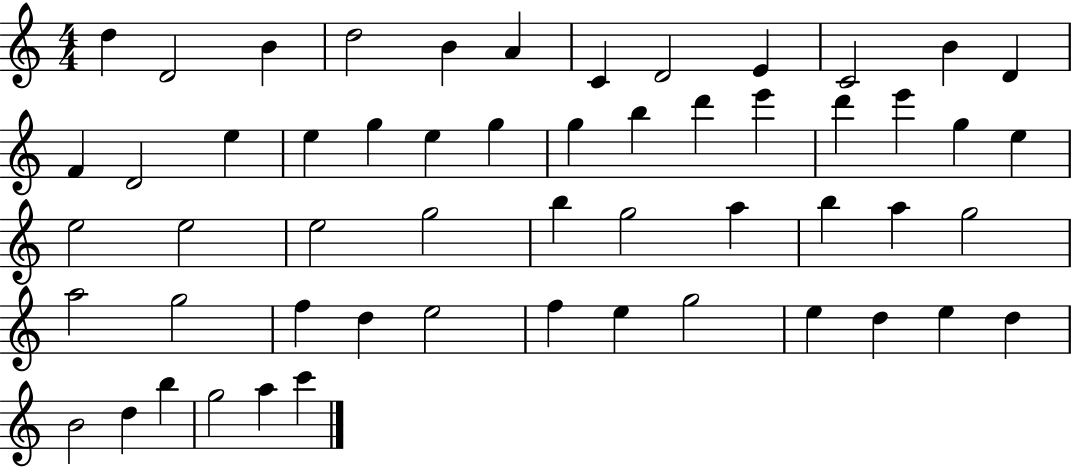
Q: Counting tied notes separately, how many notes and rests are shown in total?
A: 55